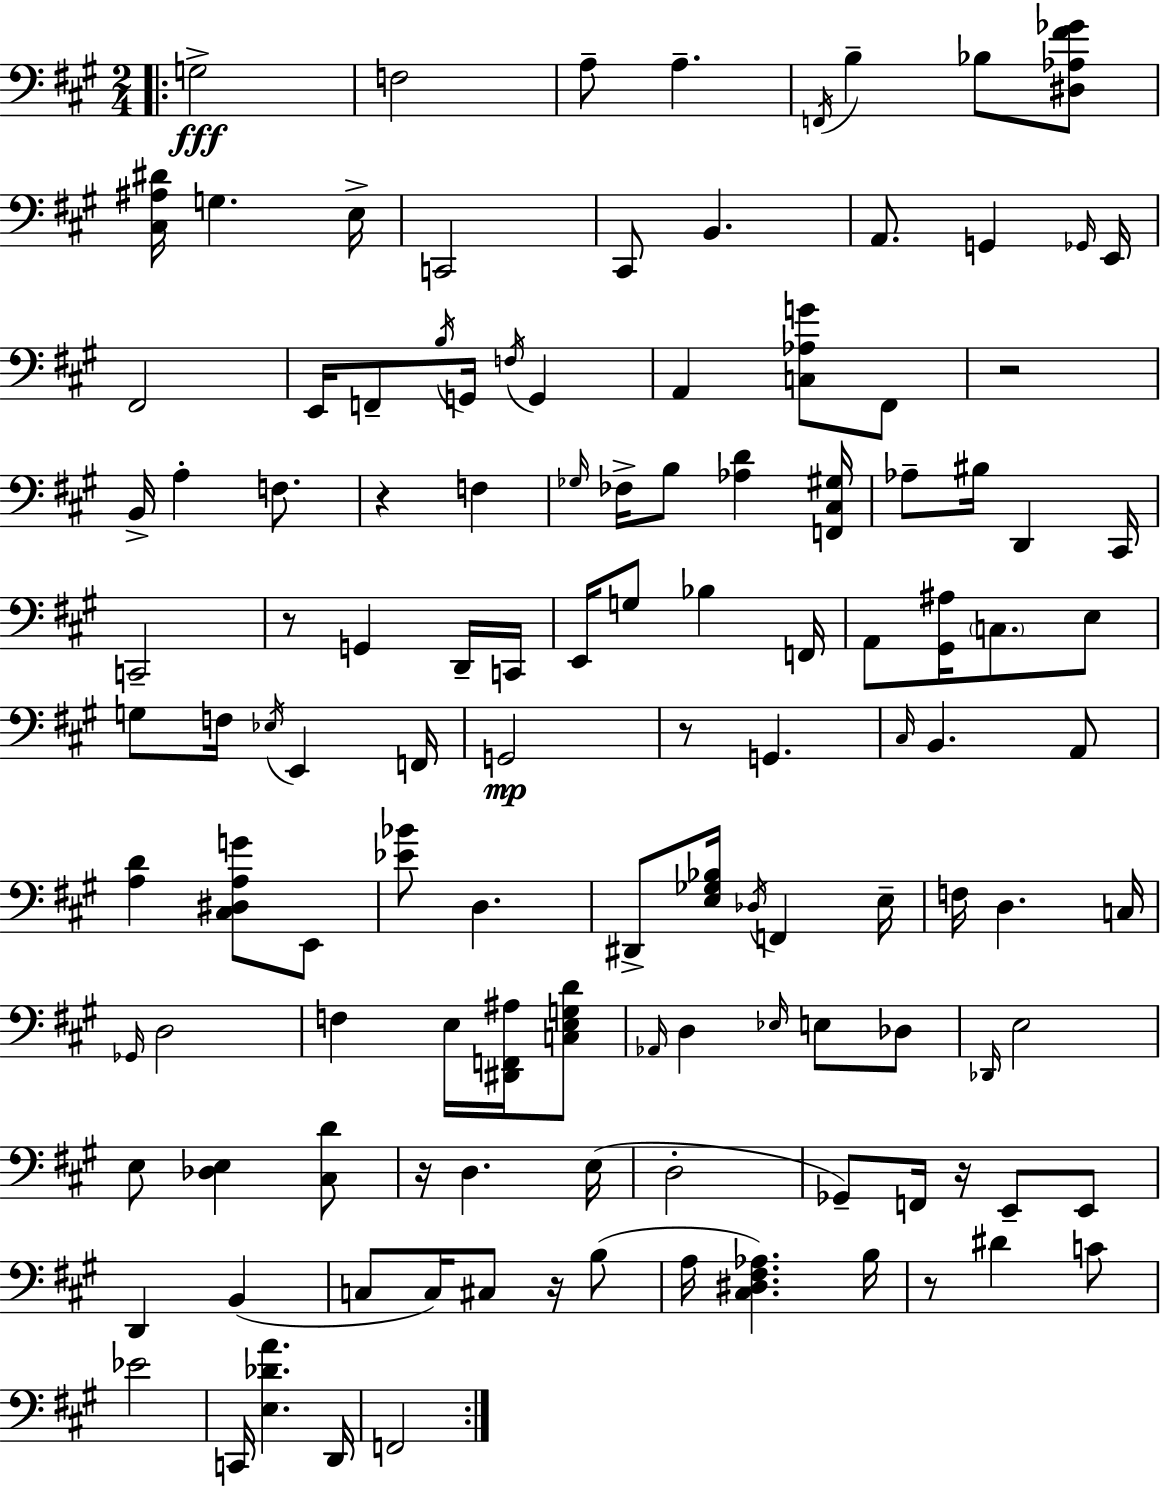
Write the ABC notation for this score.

X:1
T:
M:2/4
L:1/8
K:A clef=bass
|: !fff!!accent!=G,4 | =F,4 | !tenuto!A, !tenuto!A,3 | {/=F,,/2} !tenuto!B,2 _B, [^D,_A,^F_G] |
[C,^A,^D]/2 =G,3 !accent!E,/2 | =C,,4 | C,, B,,3 | A,,3/2 =G,,2 {_G,,/2} E,,/2 |
F,,4 | E,,/2 !tenuto!=F,, {/B,/2} =G,,/2 {/=F,/2} =G,,2 | A,,2 [=C,_A,=G] F,, | z4 |
!accent!B,,/2 .A,2 =F,3/2 | z2 =F,2 | {_G,/2} !accent!_F,/2 B, [_A,D]2 [=F,,C,^G,]/2 | !tenuto!_A, ^B,/2 D,,2 C,,/2 |
!tenuto!=C,,4 | z =G,,2 !tenuto!D,,/2 =C,,/2 | E,,/2 =G, _B,2 =F,,/2 | A,, [G,,^A,]/2 =C,3/2 E, |
=G, =F,/2 {/_E,/2} =E,,2 =F,,/2 | !mp!=G,,4 | z =G,,3 | {C,/2} B,,3 A,, |
[A,D]2 [C,^D,A,=G] E,, | [_E_B] D,3 | !accent!^D,, [E,_G,_B,]/2 {/_D,/2} =F,,2 !tenuto!E,/2 | =F,/2 D,3 =C,/2 |
{_G,,/2} D,4 | =F,2 E,/2 [^D,,=F,,^A,]/2 [=C,E,=G,=D] | {_A,,/2} D,2 {_E,/2} =E, _D, | {_D,,/2} E,4 |
E, [_D,E,]2 [C,=D] | z/2 D,3 (E,/2 | .D,4 | !tenuto!_G,,) =F,,/2 z/2 !tenuto!E,, E,, |
D,,2 (B,,2 | =C, =C,/2) ^C, z/2 (B, | A,/2 [C,^D,F,_A,]3) B,/2 | z ^D2 =C |
_E4 | =C,,/2 [E,_DA]3 =D,,/2 | =F,,4 :|